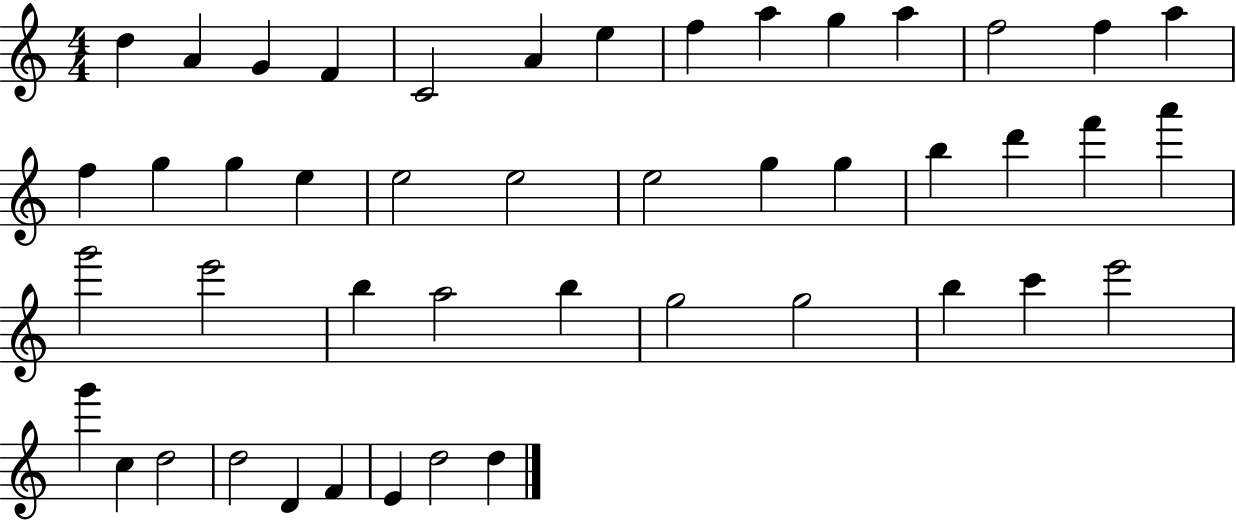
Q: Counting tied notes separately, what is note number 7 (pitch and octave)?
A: E5